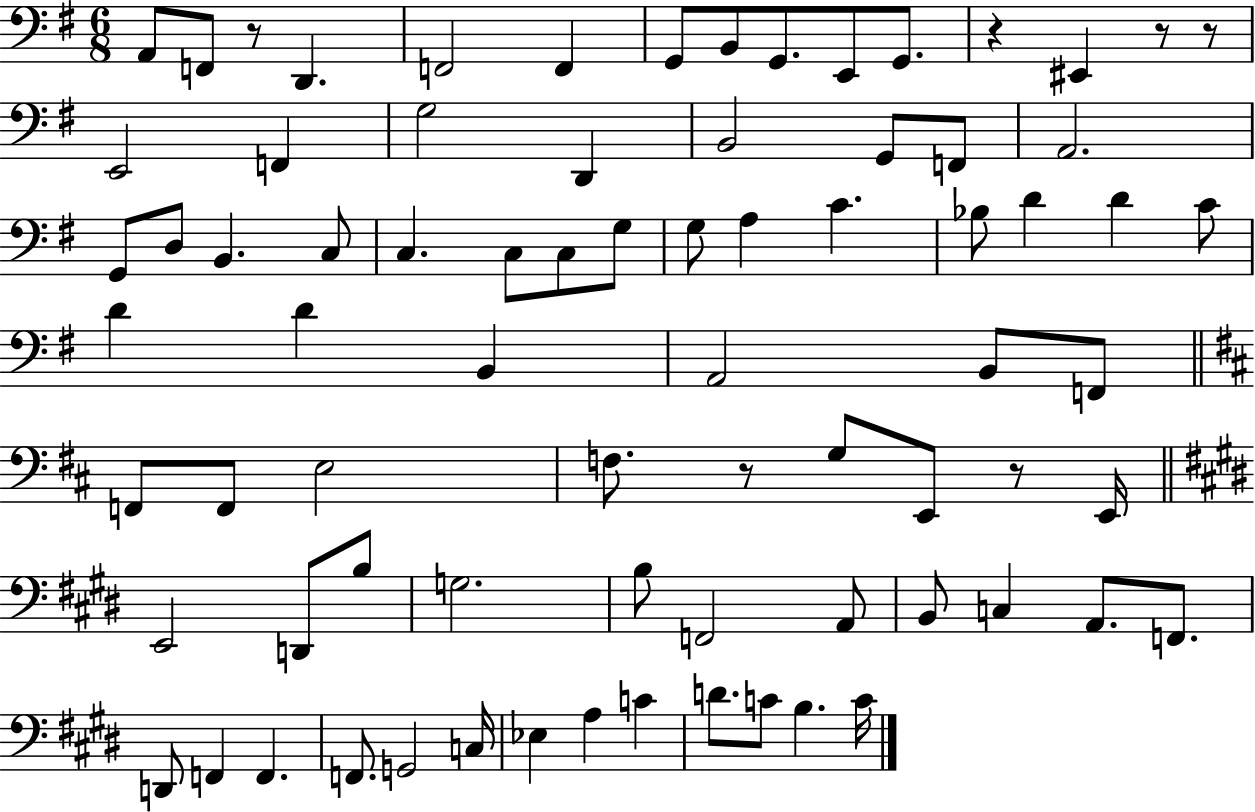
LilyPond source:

{
  \clef bass
  \numericTimeSignature
  \time 6/8
  \key g \major
  a,8 f,8 r8 d,4. | f,2 f,4 | g,8 b,8 g,8. e,8 g,8. | r4 eis,4 r8 r8 | \break e,2 f,4 | g2 d,4 | b,2 g,8 f,8 | a,2. | \break g,8 d8 b,4. c8 | c4. c8 c8 g8 | g8 a4 c'4. | bes8 d'4 d'4 c'8 | \break d'4 d'4 b,4 | a,2 b,8 f,8 | \bar "||" \break \key b \minor f,8 f,8 e2 | f8. r8 g8 e,8 r8 e,16 | \bar "||" \break \key e \major e,2 d,8 b8 | g2. | b8 f,2 a,8 | b,8 c4 a,8. f,8. | \break d,8 f,4 f,4. | f,8. g,2 c16 | ees4 a4 c'4 | d'8. c'8 b4. c'16 | \break \bar "|."
}